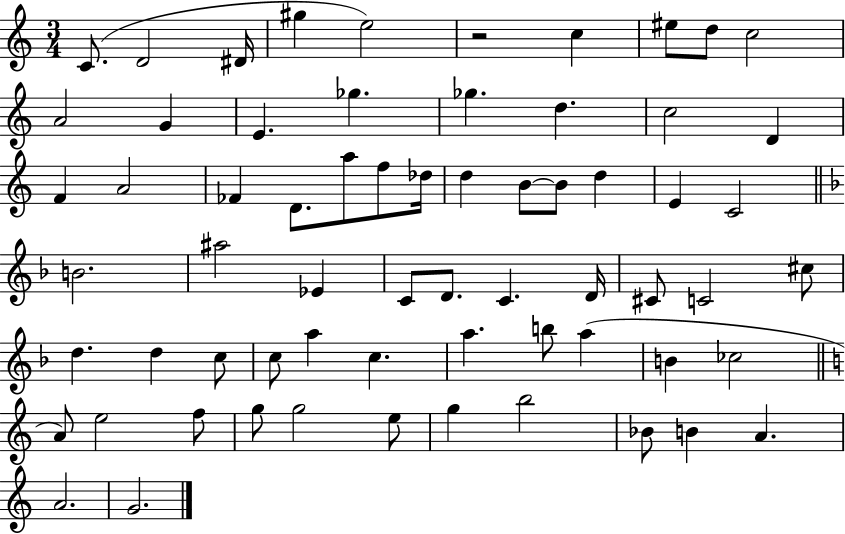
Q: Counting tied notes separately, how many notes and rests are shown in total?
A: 65